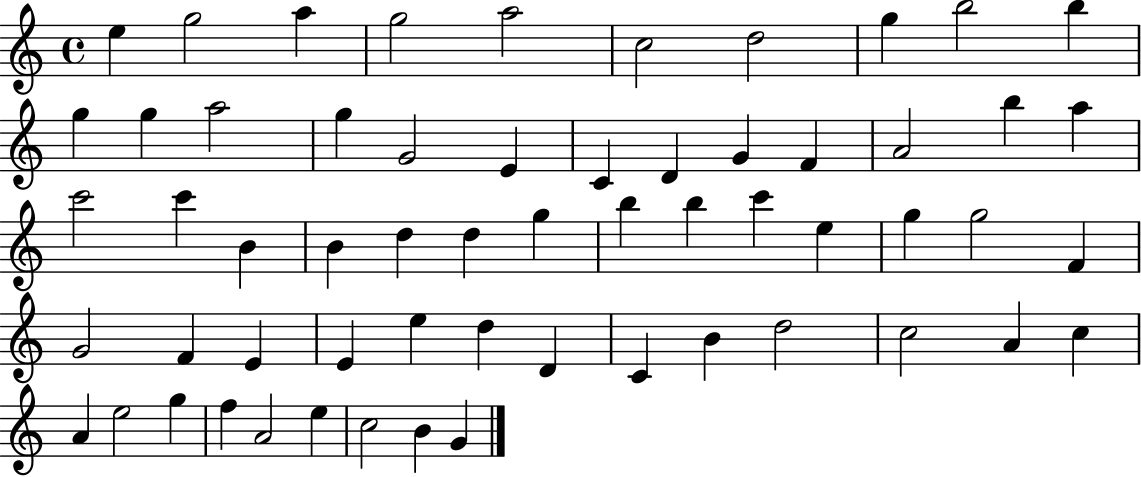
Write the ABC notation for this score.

X:1
T:
M:C
L:1/8
K:C
e2 g4 a2 | g4 a4 | c4 d4 | g2 b4 b2 |
g2 g2 a4 | g2 G4 E2 | C2 D2 G2 F2 | A4 b2 a2 |
c'4 c'2 B2 | B2 d2 d2 g2 | b2 b2 c'2 e2 | g2 g4 F2 |
G4 F2 E2 | E2 e2 d2 D2 | C2 B2 d4 | c4 A2 c2 |
A2 e4 g2 | f2 A4 e2 | c4 B2 G2 |]